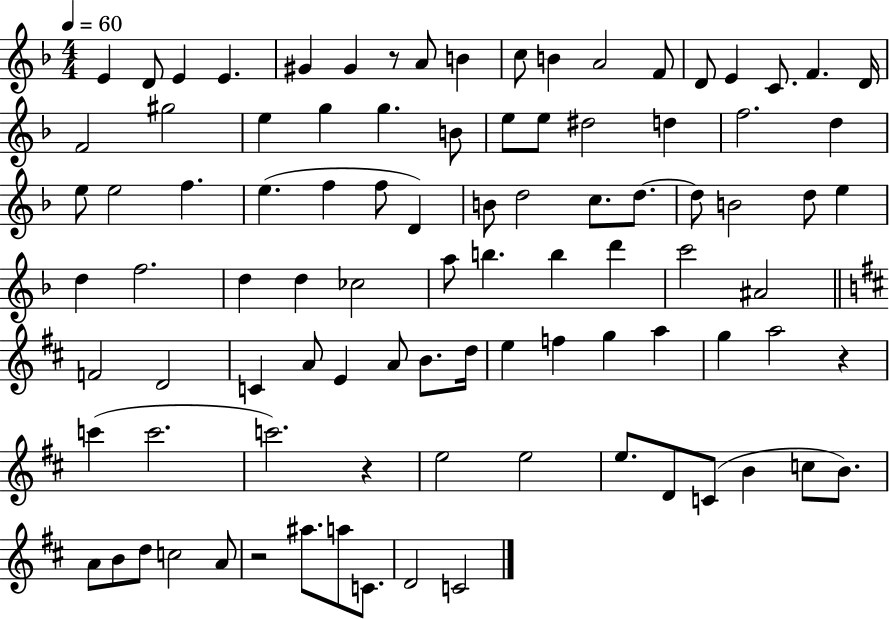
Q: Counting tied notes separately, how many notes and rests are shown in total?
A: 94